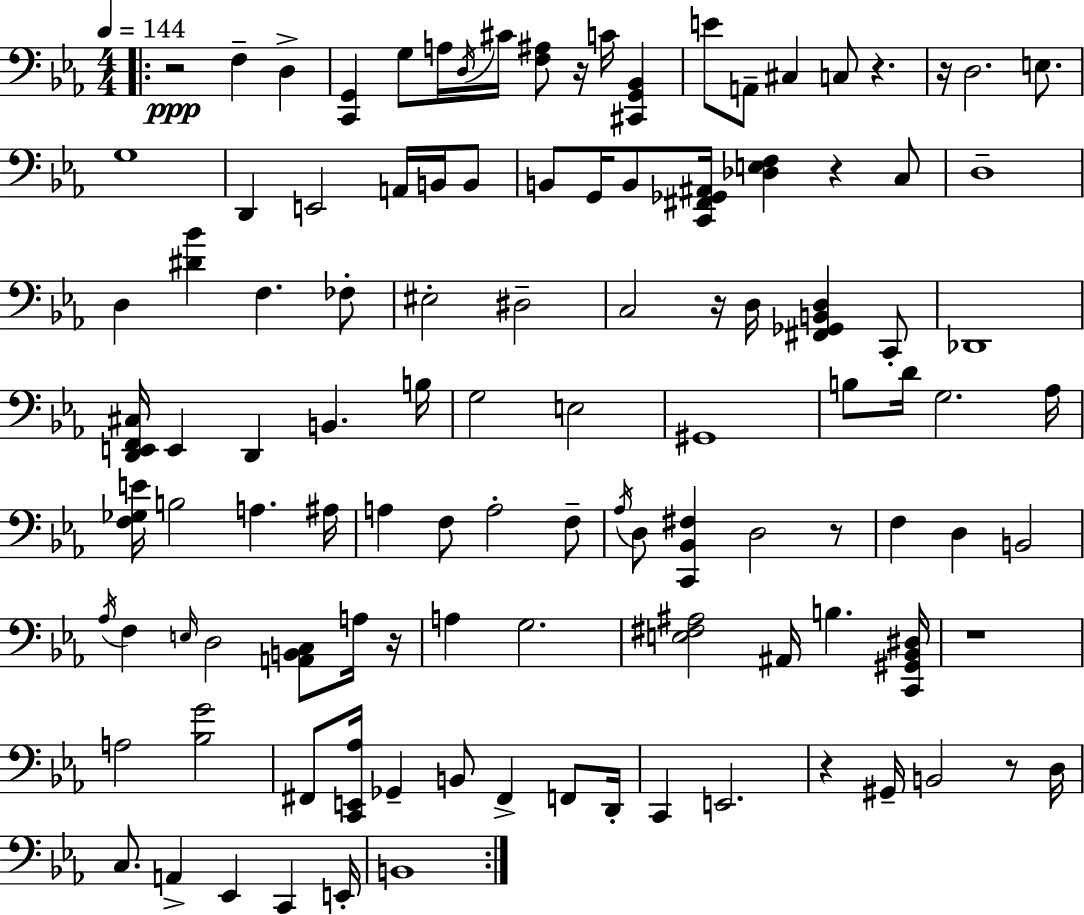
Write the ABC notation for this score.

X:1
T:
M:4/4
L:1/8
Q:1/4=144
K:Cm clef=bass
|: !ppp!z4 !tenuto!F,2 !accent!D,2 | [C,,G,,]2 G, =A,/2 {/D,/2} ^C/2 [F,^A,] z/2 =C/2 [^C,,G,,B,,]2 | =E !tenuto!=A,, ^C,2 =C, z3 | z/2 D,6 =E,3/2 |
G,8 | D,,2 =E,,4 =A,,/2 =B,,/2 =B,, | =B,, G,,/2 =B,, [C,,^F,,_G,,^A,,]/2 [_D,=E,=F,]2 z2 C, | !tenuto!D,8 |
D,2 [^DB]2 F,3 ._F, | .^E,4 !tenuto!^D,4 | C,4 z/2 D,/2 [^F,,_G,,=B,,D,]2 .C,, | _D,,8 |
[D,,=E,,F,,^C,]/2 =E,,2 D,,2 =B,,3 =B,/2 | G,4 =E,4 | ^G,,8 | =B, D/2 G,6 A,/2 |
[F,_G,=E]/2 =B,4 =A,3 ^A,/2 | =A,2 F, .=A,4 !tenuto!F, | {/A,/2} D, [C,,B,,^F,]2 D,4 z | F,2 D,2 =B,,4 |
{/A,/2} F,2 {=E,/2} D,4 [=A,,=B,,C,] =A,/2 z/2 | =A,2 G,6 | [=E,^F,^A,]4 ^A,,/2 =B,3 [C,,^G,,_B,,^D,]/2 | z8 |
=A,4 [B,G]4 | ^F,, [C,,=E,,A,]/2 !tenuto!_G,,2 =B,, !accent!^F,,2 =F,, .D,,/2 | C,,2 =E,,6 | z2 !tenuto!^G,,/2 =B,,4 z D,/2 |
C,3/2 !accent!=A,,2 E,,2 C,,2 .=E,,/2 | =B,,8 :|